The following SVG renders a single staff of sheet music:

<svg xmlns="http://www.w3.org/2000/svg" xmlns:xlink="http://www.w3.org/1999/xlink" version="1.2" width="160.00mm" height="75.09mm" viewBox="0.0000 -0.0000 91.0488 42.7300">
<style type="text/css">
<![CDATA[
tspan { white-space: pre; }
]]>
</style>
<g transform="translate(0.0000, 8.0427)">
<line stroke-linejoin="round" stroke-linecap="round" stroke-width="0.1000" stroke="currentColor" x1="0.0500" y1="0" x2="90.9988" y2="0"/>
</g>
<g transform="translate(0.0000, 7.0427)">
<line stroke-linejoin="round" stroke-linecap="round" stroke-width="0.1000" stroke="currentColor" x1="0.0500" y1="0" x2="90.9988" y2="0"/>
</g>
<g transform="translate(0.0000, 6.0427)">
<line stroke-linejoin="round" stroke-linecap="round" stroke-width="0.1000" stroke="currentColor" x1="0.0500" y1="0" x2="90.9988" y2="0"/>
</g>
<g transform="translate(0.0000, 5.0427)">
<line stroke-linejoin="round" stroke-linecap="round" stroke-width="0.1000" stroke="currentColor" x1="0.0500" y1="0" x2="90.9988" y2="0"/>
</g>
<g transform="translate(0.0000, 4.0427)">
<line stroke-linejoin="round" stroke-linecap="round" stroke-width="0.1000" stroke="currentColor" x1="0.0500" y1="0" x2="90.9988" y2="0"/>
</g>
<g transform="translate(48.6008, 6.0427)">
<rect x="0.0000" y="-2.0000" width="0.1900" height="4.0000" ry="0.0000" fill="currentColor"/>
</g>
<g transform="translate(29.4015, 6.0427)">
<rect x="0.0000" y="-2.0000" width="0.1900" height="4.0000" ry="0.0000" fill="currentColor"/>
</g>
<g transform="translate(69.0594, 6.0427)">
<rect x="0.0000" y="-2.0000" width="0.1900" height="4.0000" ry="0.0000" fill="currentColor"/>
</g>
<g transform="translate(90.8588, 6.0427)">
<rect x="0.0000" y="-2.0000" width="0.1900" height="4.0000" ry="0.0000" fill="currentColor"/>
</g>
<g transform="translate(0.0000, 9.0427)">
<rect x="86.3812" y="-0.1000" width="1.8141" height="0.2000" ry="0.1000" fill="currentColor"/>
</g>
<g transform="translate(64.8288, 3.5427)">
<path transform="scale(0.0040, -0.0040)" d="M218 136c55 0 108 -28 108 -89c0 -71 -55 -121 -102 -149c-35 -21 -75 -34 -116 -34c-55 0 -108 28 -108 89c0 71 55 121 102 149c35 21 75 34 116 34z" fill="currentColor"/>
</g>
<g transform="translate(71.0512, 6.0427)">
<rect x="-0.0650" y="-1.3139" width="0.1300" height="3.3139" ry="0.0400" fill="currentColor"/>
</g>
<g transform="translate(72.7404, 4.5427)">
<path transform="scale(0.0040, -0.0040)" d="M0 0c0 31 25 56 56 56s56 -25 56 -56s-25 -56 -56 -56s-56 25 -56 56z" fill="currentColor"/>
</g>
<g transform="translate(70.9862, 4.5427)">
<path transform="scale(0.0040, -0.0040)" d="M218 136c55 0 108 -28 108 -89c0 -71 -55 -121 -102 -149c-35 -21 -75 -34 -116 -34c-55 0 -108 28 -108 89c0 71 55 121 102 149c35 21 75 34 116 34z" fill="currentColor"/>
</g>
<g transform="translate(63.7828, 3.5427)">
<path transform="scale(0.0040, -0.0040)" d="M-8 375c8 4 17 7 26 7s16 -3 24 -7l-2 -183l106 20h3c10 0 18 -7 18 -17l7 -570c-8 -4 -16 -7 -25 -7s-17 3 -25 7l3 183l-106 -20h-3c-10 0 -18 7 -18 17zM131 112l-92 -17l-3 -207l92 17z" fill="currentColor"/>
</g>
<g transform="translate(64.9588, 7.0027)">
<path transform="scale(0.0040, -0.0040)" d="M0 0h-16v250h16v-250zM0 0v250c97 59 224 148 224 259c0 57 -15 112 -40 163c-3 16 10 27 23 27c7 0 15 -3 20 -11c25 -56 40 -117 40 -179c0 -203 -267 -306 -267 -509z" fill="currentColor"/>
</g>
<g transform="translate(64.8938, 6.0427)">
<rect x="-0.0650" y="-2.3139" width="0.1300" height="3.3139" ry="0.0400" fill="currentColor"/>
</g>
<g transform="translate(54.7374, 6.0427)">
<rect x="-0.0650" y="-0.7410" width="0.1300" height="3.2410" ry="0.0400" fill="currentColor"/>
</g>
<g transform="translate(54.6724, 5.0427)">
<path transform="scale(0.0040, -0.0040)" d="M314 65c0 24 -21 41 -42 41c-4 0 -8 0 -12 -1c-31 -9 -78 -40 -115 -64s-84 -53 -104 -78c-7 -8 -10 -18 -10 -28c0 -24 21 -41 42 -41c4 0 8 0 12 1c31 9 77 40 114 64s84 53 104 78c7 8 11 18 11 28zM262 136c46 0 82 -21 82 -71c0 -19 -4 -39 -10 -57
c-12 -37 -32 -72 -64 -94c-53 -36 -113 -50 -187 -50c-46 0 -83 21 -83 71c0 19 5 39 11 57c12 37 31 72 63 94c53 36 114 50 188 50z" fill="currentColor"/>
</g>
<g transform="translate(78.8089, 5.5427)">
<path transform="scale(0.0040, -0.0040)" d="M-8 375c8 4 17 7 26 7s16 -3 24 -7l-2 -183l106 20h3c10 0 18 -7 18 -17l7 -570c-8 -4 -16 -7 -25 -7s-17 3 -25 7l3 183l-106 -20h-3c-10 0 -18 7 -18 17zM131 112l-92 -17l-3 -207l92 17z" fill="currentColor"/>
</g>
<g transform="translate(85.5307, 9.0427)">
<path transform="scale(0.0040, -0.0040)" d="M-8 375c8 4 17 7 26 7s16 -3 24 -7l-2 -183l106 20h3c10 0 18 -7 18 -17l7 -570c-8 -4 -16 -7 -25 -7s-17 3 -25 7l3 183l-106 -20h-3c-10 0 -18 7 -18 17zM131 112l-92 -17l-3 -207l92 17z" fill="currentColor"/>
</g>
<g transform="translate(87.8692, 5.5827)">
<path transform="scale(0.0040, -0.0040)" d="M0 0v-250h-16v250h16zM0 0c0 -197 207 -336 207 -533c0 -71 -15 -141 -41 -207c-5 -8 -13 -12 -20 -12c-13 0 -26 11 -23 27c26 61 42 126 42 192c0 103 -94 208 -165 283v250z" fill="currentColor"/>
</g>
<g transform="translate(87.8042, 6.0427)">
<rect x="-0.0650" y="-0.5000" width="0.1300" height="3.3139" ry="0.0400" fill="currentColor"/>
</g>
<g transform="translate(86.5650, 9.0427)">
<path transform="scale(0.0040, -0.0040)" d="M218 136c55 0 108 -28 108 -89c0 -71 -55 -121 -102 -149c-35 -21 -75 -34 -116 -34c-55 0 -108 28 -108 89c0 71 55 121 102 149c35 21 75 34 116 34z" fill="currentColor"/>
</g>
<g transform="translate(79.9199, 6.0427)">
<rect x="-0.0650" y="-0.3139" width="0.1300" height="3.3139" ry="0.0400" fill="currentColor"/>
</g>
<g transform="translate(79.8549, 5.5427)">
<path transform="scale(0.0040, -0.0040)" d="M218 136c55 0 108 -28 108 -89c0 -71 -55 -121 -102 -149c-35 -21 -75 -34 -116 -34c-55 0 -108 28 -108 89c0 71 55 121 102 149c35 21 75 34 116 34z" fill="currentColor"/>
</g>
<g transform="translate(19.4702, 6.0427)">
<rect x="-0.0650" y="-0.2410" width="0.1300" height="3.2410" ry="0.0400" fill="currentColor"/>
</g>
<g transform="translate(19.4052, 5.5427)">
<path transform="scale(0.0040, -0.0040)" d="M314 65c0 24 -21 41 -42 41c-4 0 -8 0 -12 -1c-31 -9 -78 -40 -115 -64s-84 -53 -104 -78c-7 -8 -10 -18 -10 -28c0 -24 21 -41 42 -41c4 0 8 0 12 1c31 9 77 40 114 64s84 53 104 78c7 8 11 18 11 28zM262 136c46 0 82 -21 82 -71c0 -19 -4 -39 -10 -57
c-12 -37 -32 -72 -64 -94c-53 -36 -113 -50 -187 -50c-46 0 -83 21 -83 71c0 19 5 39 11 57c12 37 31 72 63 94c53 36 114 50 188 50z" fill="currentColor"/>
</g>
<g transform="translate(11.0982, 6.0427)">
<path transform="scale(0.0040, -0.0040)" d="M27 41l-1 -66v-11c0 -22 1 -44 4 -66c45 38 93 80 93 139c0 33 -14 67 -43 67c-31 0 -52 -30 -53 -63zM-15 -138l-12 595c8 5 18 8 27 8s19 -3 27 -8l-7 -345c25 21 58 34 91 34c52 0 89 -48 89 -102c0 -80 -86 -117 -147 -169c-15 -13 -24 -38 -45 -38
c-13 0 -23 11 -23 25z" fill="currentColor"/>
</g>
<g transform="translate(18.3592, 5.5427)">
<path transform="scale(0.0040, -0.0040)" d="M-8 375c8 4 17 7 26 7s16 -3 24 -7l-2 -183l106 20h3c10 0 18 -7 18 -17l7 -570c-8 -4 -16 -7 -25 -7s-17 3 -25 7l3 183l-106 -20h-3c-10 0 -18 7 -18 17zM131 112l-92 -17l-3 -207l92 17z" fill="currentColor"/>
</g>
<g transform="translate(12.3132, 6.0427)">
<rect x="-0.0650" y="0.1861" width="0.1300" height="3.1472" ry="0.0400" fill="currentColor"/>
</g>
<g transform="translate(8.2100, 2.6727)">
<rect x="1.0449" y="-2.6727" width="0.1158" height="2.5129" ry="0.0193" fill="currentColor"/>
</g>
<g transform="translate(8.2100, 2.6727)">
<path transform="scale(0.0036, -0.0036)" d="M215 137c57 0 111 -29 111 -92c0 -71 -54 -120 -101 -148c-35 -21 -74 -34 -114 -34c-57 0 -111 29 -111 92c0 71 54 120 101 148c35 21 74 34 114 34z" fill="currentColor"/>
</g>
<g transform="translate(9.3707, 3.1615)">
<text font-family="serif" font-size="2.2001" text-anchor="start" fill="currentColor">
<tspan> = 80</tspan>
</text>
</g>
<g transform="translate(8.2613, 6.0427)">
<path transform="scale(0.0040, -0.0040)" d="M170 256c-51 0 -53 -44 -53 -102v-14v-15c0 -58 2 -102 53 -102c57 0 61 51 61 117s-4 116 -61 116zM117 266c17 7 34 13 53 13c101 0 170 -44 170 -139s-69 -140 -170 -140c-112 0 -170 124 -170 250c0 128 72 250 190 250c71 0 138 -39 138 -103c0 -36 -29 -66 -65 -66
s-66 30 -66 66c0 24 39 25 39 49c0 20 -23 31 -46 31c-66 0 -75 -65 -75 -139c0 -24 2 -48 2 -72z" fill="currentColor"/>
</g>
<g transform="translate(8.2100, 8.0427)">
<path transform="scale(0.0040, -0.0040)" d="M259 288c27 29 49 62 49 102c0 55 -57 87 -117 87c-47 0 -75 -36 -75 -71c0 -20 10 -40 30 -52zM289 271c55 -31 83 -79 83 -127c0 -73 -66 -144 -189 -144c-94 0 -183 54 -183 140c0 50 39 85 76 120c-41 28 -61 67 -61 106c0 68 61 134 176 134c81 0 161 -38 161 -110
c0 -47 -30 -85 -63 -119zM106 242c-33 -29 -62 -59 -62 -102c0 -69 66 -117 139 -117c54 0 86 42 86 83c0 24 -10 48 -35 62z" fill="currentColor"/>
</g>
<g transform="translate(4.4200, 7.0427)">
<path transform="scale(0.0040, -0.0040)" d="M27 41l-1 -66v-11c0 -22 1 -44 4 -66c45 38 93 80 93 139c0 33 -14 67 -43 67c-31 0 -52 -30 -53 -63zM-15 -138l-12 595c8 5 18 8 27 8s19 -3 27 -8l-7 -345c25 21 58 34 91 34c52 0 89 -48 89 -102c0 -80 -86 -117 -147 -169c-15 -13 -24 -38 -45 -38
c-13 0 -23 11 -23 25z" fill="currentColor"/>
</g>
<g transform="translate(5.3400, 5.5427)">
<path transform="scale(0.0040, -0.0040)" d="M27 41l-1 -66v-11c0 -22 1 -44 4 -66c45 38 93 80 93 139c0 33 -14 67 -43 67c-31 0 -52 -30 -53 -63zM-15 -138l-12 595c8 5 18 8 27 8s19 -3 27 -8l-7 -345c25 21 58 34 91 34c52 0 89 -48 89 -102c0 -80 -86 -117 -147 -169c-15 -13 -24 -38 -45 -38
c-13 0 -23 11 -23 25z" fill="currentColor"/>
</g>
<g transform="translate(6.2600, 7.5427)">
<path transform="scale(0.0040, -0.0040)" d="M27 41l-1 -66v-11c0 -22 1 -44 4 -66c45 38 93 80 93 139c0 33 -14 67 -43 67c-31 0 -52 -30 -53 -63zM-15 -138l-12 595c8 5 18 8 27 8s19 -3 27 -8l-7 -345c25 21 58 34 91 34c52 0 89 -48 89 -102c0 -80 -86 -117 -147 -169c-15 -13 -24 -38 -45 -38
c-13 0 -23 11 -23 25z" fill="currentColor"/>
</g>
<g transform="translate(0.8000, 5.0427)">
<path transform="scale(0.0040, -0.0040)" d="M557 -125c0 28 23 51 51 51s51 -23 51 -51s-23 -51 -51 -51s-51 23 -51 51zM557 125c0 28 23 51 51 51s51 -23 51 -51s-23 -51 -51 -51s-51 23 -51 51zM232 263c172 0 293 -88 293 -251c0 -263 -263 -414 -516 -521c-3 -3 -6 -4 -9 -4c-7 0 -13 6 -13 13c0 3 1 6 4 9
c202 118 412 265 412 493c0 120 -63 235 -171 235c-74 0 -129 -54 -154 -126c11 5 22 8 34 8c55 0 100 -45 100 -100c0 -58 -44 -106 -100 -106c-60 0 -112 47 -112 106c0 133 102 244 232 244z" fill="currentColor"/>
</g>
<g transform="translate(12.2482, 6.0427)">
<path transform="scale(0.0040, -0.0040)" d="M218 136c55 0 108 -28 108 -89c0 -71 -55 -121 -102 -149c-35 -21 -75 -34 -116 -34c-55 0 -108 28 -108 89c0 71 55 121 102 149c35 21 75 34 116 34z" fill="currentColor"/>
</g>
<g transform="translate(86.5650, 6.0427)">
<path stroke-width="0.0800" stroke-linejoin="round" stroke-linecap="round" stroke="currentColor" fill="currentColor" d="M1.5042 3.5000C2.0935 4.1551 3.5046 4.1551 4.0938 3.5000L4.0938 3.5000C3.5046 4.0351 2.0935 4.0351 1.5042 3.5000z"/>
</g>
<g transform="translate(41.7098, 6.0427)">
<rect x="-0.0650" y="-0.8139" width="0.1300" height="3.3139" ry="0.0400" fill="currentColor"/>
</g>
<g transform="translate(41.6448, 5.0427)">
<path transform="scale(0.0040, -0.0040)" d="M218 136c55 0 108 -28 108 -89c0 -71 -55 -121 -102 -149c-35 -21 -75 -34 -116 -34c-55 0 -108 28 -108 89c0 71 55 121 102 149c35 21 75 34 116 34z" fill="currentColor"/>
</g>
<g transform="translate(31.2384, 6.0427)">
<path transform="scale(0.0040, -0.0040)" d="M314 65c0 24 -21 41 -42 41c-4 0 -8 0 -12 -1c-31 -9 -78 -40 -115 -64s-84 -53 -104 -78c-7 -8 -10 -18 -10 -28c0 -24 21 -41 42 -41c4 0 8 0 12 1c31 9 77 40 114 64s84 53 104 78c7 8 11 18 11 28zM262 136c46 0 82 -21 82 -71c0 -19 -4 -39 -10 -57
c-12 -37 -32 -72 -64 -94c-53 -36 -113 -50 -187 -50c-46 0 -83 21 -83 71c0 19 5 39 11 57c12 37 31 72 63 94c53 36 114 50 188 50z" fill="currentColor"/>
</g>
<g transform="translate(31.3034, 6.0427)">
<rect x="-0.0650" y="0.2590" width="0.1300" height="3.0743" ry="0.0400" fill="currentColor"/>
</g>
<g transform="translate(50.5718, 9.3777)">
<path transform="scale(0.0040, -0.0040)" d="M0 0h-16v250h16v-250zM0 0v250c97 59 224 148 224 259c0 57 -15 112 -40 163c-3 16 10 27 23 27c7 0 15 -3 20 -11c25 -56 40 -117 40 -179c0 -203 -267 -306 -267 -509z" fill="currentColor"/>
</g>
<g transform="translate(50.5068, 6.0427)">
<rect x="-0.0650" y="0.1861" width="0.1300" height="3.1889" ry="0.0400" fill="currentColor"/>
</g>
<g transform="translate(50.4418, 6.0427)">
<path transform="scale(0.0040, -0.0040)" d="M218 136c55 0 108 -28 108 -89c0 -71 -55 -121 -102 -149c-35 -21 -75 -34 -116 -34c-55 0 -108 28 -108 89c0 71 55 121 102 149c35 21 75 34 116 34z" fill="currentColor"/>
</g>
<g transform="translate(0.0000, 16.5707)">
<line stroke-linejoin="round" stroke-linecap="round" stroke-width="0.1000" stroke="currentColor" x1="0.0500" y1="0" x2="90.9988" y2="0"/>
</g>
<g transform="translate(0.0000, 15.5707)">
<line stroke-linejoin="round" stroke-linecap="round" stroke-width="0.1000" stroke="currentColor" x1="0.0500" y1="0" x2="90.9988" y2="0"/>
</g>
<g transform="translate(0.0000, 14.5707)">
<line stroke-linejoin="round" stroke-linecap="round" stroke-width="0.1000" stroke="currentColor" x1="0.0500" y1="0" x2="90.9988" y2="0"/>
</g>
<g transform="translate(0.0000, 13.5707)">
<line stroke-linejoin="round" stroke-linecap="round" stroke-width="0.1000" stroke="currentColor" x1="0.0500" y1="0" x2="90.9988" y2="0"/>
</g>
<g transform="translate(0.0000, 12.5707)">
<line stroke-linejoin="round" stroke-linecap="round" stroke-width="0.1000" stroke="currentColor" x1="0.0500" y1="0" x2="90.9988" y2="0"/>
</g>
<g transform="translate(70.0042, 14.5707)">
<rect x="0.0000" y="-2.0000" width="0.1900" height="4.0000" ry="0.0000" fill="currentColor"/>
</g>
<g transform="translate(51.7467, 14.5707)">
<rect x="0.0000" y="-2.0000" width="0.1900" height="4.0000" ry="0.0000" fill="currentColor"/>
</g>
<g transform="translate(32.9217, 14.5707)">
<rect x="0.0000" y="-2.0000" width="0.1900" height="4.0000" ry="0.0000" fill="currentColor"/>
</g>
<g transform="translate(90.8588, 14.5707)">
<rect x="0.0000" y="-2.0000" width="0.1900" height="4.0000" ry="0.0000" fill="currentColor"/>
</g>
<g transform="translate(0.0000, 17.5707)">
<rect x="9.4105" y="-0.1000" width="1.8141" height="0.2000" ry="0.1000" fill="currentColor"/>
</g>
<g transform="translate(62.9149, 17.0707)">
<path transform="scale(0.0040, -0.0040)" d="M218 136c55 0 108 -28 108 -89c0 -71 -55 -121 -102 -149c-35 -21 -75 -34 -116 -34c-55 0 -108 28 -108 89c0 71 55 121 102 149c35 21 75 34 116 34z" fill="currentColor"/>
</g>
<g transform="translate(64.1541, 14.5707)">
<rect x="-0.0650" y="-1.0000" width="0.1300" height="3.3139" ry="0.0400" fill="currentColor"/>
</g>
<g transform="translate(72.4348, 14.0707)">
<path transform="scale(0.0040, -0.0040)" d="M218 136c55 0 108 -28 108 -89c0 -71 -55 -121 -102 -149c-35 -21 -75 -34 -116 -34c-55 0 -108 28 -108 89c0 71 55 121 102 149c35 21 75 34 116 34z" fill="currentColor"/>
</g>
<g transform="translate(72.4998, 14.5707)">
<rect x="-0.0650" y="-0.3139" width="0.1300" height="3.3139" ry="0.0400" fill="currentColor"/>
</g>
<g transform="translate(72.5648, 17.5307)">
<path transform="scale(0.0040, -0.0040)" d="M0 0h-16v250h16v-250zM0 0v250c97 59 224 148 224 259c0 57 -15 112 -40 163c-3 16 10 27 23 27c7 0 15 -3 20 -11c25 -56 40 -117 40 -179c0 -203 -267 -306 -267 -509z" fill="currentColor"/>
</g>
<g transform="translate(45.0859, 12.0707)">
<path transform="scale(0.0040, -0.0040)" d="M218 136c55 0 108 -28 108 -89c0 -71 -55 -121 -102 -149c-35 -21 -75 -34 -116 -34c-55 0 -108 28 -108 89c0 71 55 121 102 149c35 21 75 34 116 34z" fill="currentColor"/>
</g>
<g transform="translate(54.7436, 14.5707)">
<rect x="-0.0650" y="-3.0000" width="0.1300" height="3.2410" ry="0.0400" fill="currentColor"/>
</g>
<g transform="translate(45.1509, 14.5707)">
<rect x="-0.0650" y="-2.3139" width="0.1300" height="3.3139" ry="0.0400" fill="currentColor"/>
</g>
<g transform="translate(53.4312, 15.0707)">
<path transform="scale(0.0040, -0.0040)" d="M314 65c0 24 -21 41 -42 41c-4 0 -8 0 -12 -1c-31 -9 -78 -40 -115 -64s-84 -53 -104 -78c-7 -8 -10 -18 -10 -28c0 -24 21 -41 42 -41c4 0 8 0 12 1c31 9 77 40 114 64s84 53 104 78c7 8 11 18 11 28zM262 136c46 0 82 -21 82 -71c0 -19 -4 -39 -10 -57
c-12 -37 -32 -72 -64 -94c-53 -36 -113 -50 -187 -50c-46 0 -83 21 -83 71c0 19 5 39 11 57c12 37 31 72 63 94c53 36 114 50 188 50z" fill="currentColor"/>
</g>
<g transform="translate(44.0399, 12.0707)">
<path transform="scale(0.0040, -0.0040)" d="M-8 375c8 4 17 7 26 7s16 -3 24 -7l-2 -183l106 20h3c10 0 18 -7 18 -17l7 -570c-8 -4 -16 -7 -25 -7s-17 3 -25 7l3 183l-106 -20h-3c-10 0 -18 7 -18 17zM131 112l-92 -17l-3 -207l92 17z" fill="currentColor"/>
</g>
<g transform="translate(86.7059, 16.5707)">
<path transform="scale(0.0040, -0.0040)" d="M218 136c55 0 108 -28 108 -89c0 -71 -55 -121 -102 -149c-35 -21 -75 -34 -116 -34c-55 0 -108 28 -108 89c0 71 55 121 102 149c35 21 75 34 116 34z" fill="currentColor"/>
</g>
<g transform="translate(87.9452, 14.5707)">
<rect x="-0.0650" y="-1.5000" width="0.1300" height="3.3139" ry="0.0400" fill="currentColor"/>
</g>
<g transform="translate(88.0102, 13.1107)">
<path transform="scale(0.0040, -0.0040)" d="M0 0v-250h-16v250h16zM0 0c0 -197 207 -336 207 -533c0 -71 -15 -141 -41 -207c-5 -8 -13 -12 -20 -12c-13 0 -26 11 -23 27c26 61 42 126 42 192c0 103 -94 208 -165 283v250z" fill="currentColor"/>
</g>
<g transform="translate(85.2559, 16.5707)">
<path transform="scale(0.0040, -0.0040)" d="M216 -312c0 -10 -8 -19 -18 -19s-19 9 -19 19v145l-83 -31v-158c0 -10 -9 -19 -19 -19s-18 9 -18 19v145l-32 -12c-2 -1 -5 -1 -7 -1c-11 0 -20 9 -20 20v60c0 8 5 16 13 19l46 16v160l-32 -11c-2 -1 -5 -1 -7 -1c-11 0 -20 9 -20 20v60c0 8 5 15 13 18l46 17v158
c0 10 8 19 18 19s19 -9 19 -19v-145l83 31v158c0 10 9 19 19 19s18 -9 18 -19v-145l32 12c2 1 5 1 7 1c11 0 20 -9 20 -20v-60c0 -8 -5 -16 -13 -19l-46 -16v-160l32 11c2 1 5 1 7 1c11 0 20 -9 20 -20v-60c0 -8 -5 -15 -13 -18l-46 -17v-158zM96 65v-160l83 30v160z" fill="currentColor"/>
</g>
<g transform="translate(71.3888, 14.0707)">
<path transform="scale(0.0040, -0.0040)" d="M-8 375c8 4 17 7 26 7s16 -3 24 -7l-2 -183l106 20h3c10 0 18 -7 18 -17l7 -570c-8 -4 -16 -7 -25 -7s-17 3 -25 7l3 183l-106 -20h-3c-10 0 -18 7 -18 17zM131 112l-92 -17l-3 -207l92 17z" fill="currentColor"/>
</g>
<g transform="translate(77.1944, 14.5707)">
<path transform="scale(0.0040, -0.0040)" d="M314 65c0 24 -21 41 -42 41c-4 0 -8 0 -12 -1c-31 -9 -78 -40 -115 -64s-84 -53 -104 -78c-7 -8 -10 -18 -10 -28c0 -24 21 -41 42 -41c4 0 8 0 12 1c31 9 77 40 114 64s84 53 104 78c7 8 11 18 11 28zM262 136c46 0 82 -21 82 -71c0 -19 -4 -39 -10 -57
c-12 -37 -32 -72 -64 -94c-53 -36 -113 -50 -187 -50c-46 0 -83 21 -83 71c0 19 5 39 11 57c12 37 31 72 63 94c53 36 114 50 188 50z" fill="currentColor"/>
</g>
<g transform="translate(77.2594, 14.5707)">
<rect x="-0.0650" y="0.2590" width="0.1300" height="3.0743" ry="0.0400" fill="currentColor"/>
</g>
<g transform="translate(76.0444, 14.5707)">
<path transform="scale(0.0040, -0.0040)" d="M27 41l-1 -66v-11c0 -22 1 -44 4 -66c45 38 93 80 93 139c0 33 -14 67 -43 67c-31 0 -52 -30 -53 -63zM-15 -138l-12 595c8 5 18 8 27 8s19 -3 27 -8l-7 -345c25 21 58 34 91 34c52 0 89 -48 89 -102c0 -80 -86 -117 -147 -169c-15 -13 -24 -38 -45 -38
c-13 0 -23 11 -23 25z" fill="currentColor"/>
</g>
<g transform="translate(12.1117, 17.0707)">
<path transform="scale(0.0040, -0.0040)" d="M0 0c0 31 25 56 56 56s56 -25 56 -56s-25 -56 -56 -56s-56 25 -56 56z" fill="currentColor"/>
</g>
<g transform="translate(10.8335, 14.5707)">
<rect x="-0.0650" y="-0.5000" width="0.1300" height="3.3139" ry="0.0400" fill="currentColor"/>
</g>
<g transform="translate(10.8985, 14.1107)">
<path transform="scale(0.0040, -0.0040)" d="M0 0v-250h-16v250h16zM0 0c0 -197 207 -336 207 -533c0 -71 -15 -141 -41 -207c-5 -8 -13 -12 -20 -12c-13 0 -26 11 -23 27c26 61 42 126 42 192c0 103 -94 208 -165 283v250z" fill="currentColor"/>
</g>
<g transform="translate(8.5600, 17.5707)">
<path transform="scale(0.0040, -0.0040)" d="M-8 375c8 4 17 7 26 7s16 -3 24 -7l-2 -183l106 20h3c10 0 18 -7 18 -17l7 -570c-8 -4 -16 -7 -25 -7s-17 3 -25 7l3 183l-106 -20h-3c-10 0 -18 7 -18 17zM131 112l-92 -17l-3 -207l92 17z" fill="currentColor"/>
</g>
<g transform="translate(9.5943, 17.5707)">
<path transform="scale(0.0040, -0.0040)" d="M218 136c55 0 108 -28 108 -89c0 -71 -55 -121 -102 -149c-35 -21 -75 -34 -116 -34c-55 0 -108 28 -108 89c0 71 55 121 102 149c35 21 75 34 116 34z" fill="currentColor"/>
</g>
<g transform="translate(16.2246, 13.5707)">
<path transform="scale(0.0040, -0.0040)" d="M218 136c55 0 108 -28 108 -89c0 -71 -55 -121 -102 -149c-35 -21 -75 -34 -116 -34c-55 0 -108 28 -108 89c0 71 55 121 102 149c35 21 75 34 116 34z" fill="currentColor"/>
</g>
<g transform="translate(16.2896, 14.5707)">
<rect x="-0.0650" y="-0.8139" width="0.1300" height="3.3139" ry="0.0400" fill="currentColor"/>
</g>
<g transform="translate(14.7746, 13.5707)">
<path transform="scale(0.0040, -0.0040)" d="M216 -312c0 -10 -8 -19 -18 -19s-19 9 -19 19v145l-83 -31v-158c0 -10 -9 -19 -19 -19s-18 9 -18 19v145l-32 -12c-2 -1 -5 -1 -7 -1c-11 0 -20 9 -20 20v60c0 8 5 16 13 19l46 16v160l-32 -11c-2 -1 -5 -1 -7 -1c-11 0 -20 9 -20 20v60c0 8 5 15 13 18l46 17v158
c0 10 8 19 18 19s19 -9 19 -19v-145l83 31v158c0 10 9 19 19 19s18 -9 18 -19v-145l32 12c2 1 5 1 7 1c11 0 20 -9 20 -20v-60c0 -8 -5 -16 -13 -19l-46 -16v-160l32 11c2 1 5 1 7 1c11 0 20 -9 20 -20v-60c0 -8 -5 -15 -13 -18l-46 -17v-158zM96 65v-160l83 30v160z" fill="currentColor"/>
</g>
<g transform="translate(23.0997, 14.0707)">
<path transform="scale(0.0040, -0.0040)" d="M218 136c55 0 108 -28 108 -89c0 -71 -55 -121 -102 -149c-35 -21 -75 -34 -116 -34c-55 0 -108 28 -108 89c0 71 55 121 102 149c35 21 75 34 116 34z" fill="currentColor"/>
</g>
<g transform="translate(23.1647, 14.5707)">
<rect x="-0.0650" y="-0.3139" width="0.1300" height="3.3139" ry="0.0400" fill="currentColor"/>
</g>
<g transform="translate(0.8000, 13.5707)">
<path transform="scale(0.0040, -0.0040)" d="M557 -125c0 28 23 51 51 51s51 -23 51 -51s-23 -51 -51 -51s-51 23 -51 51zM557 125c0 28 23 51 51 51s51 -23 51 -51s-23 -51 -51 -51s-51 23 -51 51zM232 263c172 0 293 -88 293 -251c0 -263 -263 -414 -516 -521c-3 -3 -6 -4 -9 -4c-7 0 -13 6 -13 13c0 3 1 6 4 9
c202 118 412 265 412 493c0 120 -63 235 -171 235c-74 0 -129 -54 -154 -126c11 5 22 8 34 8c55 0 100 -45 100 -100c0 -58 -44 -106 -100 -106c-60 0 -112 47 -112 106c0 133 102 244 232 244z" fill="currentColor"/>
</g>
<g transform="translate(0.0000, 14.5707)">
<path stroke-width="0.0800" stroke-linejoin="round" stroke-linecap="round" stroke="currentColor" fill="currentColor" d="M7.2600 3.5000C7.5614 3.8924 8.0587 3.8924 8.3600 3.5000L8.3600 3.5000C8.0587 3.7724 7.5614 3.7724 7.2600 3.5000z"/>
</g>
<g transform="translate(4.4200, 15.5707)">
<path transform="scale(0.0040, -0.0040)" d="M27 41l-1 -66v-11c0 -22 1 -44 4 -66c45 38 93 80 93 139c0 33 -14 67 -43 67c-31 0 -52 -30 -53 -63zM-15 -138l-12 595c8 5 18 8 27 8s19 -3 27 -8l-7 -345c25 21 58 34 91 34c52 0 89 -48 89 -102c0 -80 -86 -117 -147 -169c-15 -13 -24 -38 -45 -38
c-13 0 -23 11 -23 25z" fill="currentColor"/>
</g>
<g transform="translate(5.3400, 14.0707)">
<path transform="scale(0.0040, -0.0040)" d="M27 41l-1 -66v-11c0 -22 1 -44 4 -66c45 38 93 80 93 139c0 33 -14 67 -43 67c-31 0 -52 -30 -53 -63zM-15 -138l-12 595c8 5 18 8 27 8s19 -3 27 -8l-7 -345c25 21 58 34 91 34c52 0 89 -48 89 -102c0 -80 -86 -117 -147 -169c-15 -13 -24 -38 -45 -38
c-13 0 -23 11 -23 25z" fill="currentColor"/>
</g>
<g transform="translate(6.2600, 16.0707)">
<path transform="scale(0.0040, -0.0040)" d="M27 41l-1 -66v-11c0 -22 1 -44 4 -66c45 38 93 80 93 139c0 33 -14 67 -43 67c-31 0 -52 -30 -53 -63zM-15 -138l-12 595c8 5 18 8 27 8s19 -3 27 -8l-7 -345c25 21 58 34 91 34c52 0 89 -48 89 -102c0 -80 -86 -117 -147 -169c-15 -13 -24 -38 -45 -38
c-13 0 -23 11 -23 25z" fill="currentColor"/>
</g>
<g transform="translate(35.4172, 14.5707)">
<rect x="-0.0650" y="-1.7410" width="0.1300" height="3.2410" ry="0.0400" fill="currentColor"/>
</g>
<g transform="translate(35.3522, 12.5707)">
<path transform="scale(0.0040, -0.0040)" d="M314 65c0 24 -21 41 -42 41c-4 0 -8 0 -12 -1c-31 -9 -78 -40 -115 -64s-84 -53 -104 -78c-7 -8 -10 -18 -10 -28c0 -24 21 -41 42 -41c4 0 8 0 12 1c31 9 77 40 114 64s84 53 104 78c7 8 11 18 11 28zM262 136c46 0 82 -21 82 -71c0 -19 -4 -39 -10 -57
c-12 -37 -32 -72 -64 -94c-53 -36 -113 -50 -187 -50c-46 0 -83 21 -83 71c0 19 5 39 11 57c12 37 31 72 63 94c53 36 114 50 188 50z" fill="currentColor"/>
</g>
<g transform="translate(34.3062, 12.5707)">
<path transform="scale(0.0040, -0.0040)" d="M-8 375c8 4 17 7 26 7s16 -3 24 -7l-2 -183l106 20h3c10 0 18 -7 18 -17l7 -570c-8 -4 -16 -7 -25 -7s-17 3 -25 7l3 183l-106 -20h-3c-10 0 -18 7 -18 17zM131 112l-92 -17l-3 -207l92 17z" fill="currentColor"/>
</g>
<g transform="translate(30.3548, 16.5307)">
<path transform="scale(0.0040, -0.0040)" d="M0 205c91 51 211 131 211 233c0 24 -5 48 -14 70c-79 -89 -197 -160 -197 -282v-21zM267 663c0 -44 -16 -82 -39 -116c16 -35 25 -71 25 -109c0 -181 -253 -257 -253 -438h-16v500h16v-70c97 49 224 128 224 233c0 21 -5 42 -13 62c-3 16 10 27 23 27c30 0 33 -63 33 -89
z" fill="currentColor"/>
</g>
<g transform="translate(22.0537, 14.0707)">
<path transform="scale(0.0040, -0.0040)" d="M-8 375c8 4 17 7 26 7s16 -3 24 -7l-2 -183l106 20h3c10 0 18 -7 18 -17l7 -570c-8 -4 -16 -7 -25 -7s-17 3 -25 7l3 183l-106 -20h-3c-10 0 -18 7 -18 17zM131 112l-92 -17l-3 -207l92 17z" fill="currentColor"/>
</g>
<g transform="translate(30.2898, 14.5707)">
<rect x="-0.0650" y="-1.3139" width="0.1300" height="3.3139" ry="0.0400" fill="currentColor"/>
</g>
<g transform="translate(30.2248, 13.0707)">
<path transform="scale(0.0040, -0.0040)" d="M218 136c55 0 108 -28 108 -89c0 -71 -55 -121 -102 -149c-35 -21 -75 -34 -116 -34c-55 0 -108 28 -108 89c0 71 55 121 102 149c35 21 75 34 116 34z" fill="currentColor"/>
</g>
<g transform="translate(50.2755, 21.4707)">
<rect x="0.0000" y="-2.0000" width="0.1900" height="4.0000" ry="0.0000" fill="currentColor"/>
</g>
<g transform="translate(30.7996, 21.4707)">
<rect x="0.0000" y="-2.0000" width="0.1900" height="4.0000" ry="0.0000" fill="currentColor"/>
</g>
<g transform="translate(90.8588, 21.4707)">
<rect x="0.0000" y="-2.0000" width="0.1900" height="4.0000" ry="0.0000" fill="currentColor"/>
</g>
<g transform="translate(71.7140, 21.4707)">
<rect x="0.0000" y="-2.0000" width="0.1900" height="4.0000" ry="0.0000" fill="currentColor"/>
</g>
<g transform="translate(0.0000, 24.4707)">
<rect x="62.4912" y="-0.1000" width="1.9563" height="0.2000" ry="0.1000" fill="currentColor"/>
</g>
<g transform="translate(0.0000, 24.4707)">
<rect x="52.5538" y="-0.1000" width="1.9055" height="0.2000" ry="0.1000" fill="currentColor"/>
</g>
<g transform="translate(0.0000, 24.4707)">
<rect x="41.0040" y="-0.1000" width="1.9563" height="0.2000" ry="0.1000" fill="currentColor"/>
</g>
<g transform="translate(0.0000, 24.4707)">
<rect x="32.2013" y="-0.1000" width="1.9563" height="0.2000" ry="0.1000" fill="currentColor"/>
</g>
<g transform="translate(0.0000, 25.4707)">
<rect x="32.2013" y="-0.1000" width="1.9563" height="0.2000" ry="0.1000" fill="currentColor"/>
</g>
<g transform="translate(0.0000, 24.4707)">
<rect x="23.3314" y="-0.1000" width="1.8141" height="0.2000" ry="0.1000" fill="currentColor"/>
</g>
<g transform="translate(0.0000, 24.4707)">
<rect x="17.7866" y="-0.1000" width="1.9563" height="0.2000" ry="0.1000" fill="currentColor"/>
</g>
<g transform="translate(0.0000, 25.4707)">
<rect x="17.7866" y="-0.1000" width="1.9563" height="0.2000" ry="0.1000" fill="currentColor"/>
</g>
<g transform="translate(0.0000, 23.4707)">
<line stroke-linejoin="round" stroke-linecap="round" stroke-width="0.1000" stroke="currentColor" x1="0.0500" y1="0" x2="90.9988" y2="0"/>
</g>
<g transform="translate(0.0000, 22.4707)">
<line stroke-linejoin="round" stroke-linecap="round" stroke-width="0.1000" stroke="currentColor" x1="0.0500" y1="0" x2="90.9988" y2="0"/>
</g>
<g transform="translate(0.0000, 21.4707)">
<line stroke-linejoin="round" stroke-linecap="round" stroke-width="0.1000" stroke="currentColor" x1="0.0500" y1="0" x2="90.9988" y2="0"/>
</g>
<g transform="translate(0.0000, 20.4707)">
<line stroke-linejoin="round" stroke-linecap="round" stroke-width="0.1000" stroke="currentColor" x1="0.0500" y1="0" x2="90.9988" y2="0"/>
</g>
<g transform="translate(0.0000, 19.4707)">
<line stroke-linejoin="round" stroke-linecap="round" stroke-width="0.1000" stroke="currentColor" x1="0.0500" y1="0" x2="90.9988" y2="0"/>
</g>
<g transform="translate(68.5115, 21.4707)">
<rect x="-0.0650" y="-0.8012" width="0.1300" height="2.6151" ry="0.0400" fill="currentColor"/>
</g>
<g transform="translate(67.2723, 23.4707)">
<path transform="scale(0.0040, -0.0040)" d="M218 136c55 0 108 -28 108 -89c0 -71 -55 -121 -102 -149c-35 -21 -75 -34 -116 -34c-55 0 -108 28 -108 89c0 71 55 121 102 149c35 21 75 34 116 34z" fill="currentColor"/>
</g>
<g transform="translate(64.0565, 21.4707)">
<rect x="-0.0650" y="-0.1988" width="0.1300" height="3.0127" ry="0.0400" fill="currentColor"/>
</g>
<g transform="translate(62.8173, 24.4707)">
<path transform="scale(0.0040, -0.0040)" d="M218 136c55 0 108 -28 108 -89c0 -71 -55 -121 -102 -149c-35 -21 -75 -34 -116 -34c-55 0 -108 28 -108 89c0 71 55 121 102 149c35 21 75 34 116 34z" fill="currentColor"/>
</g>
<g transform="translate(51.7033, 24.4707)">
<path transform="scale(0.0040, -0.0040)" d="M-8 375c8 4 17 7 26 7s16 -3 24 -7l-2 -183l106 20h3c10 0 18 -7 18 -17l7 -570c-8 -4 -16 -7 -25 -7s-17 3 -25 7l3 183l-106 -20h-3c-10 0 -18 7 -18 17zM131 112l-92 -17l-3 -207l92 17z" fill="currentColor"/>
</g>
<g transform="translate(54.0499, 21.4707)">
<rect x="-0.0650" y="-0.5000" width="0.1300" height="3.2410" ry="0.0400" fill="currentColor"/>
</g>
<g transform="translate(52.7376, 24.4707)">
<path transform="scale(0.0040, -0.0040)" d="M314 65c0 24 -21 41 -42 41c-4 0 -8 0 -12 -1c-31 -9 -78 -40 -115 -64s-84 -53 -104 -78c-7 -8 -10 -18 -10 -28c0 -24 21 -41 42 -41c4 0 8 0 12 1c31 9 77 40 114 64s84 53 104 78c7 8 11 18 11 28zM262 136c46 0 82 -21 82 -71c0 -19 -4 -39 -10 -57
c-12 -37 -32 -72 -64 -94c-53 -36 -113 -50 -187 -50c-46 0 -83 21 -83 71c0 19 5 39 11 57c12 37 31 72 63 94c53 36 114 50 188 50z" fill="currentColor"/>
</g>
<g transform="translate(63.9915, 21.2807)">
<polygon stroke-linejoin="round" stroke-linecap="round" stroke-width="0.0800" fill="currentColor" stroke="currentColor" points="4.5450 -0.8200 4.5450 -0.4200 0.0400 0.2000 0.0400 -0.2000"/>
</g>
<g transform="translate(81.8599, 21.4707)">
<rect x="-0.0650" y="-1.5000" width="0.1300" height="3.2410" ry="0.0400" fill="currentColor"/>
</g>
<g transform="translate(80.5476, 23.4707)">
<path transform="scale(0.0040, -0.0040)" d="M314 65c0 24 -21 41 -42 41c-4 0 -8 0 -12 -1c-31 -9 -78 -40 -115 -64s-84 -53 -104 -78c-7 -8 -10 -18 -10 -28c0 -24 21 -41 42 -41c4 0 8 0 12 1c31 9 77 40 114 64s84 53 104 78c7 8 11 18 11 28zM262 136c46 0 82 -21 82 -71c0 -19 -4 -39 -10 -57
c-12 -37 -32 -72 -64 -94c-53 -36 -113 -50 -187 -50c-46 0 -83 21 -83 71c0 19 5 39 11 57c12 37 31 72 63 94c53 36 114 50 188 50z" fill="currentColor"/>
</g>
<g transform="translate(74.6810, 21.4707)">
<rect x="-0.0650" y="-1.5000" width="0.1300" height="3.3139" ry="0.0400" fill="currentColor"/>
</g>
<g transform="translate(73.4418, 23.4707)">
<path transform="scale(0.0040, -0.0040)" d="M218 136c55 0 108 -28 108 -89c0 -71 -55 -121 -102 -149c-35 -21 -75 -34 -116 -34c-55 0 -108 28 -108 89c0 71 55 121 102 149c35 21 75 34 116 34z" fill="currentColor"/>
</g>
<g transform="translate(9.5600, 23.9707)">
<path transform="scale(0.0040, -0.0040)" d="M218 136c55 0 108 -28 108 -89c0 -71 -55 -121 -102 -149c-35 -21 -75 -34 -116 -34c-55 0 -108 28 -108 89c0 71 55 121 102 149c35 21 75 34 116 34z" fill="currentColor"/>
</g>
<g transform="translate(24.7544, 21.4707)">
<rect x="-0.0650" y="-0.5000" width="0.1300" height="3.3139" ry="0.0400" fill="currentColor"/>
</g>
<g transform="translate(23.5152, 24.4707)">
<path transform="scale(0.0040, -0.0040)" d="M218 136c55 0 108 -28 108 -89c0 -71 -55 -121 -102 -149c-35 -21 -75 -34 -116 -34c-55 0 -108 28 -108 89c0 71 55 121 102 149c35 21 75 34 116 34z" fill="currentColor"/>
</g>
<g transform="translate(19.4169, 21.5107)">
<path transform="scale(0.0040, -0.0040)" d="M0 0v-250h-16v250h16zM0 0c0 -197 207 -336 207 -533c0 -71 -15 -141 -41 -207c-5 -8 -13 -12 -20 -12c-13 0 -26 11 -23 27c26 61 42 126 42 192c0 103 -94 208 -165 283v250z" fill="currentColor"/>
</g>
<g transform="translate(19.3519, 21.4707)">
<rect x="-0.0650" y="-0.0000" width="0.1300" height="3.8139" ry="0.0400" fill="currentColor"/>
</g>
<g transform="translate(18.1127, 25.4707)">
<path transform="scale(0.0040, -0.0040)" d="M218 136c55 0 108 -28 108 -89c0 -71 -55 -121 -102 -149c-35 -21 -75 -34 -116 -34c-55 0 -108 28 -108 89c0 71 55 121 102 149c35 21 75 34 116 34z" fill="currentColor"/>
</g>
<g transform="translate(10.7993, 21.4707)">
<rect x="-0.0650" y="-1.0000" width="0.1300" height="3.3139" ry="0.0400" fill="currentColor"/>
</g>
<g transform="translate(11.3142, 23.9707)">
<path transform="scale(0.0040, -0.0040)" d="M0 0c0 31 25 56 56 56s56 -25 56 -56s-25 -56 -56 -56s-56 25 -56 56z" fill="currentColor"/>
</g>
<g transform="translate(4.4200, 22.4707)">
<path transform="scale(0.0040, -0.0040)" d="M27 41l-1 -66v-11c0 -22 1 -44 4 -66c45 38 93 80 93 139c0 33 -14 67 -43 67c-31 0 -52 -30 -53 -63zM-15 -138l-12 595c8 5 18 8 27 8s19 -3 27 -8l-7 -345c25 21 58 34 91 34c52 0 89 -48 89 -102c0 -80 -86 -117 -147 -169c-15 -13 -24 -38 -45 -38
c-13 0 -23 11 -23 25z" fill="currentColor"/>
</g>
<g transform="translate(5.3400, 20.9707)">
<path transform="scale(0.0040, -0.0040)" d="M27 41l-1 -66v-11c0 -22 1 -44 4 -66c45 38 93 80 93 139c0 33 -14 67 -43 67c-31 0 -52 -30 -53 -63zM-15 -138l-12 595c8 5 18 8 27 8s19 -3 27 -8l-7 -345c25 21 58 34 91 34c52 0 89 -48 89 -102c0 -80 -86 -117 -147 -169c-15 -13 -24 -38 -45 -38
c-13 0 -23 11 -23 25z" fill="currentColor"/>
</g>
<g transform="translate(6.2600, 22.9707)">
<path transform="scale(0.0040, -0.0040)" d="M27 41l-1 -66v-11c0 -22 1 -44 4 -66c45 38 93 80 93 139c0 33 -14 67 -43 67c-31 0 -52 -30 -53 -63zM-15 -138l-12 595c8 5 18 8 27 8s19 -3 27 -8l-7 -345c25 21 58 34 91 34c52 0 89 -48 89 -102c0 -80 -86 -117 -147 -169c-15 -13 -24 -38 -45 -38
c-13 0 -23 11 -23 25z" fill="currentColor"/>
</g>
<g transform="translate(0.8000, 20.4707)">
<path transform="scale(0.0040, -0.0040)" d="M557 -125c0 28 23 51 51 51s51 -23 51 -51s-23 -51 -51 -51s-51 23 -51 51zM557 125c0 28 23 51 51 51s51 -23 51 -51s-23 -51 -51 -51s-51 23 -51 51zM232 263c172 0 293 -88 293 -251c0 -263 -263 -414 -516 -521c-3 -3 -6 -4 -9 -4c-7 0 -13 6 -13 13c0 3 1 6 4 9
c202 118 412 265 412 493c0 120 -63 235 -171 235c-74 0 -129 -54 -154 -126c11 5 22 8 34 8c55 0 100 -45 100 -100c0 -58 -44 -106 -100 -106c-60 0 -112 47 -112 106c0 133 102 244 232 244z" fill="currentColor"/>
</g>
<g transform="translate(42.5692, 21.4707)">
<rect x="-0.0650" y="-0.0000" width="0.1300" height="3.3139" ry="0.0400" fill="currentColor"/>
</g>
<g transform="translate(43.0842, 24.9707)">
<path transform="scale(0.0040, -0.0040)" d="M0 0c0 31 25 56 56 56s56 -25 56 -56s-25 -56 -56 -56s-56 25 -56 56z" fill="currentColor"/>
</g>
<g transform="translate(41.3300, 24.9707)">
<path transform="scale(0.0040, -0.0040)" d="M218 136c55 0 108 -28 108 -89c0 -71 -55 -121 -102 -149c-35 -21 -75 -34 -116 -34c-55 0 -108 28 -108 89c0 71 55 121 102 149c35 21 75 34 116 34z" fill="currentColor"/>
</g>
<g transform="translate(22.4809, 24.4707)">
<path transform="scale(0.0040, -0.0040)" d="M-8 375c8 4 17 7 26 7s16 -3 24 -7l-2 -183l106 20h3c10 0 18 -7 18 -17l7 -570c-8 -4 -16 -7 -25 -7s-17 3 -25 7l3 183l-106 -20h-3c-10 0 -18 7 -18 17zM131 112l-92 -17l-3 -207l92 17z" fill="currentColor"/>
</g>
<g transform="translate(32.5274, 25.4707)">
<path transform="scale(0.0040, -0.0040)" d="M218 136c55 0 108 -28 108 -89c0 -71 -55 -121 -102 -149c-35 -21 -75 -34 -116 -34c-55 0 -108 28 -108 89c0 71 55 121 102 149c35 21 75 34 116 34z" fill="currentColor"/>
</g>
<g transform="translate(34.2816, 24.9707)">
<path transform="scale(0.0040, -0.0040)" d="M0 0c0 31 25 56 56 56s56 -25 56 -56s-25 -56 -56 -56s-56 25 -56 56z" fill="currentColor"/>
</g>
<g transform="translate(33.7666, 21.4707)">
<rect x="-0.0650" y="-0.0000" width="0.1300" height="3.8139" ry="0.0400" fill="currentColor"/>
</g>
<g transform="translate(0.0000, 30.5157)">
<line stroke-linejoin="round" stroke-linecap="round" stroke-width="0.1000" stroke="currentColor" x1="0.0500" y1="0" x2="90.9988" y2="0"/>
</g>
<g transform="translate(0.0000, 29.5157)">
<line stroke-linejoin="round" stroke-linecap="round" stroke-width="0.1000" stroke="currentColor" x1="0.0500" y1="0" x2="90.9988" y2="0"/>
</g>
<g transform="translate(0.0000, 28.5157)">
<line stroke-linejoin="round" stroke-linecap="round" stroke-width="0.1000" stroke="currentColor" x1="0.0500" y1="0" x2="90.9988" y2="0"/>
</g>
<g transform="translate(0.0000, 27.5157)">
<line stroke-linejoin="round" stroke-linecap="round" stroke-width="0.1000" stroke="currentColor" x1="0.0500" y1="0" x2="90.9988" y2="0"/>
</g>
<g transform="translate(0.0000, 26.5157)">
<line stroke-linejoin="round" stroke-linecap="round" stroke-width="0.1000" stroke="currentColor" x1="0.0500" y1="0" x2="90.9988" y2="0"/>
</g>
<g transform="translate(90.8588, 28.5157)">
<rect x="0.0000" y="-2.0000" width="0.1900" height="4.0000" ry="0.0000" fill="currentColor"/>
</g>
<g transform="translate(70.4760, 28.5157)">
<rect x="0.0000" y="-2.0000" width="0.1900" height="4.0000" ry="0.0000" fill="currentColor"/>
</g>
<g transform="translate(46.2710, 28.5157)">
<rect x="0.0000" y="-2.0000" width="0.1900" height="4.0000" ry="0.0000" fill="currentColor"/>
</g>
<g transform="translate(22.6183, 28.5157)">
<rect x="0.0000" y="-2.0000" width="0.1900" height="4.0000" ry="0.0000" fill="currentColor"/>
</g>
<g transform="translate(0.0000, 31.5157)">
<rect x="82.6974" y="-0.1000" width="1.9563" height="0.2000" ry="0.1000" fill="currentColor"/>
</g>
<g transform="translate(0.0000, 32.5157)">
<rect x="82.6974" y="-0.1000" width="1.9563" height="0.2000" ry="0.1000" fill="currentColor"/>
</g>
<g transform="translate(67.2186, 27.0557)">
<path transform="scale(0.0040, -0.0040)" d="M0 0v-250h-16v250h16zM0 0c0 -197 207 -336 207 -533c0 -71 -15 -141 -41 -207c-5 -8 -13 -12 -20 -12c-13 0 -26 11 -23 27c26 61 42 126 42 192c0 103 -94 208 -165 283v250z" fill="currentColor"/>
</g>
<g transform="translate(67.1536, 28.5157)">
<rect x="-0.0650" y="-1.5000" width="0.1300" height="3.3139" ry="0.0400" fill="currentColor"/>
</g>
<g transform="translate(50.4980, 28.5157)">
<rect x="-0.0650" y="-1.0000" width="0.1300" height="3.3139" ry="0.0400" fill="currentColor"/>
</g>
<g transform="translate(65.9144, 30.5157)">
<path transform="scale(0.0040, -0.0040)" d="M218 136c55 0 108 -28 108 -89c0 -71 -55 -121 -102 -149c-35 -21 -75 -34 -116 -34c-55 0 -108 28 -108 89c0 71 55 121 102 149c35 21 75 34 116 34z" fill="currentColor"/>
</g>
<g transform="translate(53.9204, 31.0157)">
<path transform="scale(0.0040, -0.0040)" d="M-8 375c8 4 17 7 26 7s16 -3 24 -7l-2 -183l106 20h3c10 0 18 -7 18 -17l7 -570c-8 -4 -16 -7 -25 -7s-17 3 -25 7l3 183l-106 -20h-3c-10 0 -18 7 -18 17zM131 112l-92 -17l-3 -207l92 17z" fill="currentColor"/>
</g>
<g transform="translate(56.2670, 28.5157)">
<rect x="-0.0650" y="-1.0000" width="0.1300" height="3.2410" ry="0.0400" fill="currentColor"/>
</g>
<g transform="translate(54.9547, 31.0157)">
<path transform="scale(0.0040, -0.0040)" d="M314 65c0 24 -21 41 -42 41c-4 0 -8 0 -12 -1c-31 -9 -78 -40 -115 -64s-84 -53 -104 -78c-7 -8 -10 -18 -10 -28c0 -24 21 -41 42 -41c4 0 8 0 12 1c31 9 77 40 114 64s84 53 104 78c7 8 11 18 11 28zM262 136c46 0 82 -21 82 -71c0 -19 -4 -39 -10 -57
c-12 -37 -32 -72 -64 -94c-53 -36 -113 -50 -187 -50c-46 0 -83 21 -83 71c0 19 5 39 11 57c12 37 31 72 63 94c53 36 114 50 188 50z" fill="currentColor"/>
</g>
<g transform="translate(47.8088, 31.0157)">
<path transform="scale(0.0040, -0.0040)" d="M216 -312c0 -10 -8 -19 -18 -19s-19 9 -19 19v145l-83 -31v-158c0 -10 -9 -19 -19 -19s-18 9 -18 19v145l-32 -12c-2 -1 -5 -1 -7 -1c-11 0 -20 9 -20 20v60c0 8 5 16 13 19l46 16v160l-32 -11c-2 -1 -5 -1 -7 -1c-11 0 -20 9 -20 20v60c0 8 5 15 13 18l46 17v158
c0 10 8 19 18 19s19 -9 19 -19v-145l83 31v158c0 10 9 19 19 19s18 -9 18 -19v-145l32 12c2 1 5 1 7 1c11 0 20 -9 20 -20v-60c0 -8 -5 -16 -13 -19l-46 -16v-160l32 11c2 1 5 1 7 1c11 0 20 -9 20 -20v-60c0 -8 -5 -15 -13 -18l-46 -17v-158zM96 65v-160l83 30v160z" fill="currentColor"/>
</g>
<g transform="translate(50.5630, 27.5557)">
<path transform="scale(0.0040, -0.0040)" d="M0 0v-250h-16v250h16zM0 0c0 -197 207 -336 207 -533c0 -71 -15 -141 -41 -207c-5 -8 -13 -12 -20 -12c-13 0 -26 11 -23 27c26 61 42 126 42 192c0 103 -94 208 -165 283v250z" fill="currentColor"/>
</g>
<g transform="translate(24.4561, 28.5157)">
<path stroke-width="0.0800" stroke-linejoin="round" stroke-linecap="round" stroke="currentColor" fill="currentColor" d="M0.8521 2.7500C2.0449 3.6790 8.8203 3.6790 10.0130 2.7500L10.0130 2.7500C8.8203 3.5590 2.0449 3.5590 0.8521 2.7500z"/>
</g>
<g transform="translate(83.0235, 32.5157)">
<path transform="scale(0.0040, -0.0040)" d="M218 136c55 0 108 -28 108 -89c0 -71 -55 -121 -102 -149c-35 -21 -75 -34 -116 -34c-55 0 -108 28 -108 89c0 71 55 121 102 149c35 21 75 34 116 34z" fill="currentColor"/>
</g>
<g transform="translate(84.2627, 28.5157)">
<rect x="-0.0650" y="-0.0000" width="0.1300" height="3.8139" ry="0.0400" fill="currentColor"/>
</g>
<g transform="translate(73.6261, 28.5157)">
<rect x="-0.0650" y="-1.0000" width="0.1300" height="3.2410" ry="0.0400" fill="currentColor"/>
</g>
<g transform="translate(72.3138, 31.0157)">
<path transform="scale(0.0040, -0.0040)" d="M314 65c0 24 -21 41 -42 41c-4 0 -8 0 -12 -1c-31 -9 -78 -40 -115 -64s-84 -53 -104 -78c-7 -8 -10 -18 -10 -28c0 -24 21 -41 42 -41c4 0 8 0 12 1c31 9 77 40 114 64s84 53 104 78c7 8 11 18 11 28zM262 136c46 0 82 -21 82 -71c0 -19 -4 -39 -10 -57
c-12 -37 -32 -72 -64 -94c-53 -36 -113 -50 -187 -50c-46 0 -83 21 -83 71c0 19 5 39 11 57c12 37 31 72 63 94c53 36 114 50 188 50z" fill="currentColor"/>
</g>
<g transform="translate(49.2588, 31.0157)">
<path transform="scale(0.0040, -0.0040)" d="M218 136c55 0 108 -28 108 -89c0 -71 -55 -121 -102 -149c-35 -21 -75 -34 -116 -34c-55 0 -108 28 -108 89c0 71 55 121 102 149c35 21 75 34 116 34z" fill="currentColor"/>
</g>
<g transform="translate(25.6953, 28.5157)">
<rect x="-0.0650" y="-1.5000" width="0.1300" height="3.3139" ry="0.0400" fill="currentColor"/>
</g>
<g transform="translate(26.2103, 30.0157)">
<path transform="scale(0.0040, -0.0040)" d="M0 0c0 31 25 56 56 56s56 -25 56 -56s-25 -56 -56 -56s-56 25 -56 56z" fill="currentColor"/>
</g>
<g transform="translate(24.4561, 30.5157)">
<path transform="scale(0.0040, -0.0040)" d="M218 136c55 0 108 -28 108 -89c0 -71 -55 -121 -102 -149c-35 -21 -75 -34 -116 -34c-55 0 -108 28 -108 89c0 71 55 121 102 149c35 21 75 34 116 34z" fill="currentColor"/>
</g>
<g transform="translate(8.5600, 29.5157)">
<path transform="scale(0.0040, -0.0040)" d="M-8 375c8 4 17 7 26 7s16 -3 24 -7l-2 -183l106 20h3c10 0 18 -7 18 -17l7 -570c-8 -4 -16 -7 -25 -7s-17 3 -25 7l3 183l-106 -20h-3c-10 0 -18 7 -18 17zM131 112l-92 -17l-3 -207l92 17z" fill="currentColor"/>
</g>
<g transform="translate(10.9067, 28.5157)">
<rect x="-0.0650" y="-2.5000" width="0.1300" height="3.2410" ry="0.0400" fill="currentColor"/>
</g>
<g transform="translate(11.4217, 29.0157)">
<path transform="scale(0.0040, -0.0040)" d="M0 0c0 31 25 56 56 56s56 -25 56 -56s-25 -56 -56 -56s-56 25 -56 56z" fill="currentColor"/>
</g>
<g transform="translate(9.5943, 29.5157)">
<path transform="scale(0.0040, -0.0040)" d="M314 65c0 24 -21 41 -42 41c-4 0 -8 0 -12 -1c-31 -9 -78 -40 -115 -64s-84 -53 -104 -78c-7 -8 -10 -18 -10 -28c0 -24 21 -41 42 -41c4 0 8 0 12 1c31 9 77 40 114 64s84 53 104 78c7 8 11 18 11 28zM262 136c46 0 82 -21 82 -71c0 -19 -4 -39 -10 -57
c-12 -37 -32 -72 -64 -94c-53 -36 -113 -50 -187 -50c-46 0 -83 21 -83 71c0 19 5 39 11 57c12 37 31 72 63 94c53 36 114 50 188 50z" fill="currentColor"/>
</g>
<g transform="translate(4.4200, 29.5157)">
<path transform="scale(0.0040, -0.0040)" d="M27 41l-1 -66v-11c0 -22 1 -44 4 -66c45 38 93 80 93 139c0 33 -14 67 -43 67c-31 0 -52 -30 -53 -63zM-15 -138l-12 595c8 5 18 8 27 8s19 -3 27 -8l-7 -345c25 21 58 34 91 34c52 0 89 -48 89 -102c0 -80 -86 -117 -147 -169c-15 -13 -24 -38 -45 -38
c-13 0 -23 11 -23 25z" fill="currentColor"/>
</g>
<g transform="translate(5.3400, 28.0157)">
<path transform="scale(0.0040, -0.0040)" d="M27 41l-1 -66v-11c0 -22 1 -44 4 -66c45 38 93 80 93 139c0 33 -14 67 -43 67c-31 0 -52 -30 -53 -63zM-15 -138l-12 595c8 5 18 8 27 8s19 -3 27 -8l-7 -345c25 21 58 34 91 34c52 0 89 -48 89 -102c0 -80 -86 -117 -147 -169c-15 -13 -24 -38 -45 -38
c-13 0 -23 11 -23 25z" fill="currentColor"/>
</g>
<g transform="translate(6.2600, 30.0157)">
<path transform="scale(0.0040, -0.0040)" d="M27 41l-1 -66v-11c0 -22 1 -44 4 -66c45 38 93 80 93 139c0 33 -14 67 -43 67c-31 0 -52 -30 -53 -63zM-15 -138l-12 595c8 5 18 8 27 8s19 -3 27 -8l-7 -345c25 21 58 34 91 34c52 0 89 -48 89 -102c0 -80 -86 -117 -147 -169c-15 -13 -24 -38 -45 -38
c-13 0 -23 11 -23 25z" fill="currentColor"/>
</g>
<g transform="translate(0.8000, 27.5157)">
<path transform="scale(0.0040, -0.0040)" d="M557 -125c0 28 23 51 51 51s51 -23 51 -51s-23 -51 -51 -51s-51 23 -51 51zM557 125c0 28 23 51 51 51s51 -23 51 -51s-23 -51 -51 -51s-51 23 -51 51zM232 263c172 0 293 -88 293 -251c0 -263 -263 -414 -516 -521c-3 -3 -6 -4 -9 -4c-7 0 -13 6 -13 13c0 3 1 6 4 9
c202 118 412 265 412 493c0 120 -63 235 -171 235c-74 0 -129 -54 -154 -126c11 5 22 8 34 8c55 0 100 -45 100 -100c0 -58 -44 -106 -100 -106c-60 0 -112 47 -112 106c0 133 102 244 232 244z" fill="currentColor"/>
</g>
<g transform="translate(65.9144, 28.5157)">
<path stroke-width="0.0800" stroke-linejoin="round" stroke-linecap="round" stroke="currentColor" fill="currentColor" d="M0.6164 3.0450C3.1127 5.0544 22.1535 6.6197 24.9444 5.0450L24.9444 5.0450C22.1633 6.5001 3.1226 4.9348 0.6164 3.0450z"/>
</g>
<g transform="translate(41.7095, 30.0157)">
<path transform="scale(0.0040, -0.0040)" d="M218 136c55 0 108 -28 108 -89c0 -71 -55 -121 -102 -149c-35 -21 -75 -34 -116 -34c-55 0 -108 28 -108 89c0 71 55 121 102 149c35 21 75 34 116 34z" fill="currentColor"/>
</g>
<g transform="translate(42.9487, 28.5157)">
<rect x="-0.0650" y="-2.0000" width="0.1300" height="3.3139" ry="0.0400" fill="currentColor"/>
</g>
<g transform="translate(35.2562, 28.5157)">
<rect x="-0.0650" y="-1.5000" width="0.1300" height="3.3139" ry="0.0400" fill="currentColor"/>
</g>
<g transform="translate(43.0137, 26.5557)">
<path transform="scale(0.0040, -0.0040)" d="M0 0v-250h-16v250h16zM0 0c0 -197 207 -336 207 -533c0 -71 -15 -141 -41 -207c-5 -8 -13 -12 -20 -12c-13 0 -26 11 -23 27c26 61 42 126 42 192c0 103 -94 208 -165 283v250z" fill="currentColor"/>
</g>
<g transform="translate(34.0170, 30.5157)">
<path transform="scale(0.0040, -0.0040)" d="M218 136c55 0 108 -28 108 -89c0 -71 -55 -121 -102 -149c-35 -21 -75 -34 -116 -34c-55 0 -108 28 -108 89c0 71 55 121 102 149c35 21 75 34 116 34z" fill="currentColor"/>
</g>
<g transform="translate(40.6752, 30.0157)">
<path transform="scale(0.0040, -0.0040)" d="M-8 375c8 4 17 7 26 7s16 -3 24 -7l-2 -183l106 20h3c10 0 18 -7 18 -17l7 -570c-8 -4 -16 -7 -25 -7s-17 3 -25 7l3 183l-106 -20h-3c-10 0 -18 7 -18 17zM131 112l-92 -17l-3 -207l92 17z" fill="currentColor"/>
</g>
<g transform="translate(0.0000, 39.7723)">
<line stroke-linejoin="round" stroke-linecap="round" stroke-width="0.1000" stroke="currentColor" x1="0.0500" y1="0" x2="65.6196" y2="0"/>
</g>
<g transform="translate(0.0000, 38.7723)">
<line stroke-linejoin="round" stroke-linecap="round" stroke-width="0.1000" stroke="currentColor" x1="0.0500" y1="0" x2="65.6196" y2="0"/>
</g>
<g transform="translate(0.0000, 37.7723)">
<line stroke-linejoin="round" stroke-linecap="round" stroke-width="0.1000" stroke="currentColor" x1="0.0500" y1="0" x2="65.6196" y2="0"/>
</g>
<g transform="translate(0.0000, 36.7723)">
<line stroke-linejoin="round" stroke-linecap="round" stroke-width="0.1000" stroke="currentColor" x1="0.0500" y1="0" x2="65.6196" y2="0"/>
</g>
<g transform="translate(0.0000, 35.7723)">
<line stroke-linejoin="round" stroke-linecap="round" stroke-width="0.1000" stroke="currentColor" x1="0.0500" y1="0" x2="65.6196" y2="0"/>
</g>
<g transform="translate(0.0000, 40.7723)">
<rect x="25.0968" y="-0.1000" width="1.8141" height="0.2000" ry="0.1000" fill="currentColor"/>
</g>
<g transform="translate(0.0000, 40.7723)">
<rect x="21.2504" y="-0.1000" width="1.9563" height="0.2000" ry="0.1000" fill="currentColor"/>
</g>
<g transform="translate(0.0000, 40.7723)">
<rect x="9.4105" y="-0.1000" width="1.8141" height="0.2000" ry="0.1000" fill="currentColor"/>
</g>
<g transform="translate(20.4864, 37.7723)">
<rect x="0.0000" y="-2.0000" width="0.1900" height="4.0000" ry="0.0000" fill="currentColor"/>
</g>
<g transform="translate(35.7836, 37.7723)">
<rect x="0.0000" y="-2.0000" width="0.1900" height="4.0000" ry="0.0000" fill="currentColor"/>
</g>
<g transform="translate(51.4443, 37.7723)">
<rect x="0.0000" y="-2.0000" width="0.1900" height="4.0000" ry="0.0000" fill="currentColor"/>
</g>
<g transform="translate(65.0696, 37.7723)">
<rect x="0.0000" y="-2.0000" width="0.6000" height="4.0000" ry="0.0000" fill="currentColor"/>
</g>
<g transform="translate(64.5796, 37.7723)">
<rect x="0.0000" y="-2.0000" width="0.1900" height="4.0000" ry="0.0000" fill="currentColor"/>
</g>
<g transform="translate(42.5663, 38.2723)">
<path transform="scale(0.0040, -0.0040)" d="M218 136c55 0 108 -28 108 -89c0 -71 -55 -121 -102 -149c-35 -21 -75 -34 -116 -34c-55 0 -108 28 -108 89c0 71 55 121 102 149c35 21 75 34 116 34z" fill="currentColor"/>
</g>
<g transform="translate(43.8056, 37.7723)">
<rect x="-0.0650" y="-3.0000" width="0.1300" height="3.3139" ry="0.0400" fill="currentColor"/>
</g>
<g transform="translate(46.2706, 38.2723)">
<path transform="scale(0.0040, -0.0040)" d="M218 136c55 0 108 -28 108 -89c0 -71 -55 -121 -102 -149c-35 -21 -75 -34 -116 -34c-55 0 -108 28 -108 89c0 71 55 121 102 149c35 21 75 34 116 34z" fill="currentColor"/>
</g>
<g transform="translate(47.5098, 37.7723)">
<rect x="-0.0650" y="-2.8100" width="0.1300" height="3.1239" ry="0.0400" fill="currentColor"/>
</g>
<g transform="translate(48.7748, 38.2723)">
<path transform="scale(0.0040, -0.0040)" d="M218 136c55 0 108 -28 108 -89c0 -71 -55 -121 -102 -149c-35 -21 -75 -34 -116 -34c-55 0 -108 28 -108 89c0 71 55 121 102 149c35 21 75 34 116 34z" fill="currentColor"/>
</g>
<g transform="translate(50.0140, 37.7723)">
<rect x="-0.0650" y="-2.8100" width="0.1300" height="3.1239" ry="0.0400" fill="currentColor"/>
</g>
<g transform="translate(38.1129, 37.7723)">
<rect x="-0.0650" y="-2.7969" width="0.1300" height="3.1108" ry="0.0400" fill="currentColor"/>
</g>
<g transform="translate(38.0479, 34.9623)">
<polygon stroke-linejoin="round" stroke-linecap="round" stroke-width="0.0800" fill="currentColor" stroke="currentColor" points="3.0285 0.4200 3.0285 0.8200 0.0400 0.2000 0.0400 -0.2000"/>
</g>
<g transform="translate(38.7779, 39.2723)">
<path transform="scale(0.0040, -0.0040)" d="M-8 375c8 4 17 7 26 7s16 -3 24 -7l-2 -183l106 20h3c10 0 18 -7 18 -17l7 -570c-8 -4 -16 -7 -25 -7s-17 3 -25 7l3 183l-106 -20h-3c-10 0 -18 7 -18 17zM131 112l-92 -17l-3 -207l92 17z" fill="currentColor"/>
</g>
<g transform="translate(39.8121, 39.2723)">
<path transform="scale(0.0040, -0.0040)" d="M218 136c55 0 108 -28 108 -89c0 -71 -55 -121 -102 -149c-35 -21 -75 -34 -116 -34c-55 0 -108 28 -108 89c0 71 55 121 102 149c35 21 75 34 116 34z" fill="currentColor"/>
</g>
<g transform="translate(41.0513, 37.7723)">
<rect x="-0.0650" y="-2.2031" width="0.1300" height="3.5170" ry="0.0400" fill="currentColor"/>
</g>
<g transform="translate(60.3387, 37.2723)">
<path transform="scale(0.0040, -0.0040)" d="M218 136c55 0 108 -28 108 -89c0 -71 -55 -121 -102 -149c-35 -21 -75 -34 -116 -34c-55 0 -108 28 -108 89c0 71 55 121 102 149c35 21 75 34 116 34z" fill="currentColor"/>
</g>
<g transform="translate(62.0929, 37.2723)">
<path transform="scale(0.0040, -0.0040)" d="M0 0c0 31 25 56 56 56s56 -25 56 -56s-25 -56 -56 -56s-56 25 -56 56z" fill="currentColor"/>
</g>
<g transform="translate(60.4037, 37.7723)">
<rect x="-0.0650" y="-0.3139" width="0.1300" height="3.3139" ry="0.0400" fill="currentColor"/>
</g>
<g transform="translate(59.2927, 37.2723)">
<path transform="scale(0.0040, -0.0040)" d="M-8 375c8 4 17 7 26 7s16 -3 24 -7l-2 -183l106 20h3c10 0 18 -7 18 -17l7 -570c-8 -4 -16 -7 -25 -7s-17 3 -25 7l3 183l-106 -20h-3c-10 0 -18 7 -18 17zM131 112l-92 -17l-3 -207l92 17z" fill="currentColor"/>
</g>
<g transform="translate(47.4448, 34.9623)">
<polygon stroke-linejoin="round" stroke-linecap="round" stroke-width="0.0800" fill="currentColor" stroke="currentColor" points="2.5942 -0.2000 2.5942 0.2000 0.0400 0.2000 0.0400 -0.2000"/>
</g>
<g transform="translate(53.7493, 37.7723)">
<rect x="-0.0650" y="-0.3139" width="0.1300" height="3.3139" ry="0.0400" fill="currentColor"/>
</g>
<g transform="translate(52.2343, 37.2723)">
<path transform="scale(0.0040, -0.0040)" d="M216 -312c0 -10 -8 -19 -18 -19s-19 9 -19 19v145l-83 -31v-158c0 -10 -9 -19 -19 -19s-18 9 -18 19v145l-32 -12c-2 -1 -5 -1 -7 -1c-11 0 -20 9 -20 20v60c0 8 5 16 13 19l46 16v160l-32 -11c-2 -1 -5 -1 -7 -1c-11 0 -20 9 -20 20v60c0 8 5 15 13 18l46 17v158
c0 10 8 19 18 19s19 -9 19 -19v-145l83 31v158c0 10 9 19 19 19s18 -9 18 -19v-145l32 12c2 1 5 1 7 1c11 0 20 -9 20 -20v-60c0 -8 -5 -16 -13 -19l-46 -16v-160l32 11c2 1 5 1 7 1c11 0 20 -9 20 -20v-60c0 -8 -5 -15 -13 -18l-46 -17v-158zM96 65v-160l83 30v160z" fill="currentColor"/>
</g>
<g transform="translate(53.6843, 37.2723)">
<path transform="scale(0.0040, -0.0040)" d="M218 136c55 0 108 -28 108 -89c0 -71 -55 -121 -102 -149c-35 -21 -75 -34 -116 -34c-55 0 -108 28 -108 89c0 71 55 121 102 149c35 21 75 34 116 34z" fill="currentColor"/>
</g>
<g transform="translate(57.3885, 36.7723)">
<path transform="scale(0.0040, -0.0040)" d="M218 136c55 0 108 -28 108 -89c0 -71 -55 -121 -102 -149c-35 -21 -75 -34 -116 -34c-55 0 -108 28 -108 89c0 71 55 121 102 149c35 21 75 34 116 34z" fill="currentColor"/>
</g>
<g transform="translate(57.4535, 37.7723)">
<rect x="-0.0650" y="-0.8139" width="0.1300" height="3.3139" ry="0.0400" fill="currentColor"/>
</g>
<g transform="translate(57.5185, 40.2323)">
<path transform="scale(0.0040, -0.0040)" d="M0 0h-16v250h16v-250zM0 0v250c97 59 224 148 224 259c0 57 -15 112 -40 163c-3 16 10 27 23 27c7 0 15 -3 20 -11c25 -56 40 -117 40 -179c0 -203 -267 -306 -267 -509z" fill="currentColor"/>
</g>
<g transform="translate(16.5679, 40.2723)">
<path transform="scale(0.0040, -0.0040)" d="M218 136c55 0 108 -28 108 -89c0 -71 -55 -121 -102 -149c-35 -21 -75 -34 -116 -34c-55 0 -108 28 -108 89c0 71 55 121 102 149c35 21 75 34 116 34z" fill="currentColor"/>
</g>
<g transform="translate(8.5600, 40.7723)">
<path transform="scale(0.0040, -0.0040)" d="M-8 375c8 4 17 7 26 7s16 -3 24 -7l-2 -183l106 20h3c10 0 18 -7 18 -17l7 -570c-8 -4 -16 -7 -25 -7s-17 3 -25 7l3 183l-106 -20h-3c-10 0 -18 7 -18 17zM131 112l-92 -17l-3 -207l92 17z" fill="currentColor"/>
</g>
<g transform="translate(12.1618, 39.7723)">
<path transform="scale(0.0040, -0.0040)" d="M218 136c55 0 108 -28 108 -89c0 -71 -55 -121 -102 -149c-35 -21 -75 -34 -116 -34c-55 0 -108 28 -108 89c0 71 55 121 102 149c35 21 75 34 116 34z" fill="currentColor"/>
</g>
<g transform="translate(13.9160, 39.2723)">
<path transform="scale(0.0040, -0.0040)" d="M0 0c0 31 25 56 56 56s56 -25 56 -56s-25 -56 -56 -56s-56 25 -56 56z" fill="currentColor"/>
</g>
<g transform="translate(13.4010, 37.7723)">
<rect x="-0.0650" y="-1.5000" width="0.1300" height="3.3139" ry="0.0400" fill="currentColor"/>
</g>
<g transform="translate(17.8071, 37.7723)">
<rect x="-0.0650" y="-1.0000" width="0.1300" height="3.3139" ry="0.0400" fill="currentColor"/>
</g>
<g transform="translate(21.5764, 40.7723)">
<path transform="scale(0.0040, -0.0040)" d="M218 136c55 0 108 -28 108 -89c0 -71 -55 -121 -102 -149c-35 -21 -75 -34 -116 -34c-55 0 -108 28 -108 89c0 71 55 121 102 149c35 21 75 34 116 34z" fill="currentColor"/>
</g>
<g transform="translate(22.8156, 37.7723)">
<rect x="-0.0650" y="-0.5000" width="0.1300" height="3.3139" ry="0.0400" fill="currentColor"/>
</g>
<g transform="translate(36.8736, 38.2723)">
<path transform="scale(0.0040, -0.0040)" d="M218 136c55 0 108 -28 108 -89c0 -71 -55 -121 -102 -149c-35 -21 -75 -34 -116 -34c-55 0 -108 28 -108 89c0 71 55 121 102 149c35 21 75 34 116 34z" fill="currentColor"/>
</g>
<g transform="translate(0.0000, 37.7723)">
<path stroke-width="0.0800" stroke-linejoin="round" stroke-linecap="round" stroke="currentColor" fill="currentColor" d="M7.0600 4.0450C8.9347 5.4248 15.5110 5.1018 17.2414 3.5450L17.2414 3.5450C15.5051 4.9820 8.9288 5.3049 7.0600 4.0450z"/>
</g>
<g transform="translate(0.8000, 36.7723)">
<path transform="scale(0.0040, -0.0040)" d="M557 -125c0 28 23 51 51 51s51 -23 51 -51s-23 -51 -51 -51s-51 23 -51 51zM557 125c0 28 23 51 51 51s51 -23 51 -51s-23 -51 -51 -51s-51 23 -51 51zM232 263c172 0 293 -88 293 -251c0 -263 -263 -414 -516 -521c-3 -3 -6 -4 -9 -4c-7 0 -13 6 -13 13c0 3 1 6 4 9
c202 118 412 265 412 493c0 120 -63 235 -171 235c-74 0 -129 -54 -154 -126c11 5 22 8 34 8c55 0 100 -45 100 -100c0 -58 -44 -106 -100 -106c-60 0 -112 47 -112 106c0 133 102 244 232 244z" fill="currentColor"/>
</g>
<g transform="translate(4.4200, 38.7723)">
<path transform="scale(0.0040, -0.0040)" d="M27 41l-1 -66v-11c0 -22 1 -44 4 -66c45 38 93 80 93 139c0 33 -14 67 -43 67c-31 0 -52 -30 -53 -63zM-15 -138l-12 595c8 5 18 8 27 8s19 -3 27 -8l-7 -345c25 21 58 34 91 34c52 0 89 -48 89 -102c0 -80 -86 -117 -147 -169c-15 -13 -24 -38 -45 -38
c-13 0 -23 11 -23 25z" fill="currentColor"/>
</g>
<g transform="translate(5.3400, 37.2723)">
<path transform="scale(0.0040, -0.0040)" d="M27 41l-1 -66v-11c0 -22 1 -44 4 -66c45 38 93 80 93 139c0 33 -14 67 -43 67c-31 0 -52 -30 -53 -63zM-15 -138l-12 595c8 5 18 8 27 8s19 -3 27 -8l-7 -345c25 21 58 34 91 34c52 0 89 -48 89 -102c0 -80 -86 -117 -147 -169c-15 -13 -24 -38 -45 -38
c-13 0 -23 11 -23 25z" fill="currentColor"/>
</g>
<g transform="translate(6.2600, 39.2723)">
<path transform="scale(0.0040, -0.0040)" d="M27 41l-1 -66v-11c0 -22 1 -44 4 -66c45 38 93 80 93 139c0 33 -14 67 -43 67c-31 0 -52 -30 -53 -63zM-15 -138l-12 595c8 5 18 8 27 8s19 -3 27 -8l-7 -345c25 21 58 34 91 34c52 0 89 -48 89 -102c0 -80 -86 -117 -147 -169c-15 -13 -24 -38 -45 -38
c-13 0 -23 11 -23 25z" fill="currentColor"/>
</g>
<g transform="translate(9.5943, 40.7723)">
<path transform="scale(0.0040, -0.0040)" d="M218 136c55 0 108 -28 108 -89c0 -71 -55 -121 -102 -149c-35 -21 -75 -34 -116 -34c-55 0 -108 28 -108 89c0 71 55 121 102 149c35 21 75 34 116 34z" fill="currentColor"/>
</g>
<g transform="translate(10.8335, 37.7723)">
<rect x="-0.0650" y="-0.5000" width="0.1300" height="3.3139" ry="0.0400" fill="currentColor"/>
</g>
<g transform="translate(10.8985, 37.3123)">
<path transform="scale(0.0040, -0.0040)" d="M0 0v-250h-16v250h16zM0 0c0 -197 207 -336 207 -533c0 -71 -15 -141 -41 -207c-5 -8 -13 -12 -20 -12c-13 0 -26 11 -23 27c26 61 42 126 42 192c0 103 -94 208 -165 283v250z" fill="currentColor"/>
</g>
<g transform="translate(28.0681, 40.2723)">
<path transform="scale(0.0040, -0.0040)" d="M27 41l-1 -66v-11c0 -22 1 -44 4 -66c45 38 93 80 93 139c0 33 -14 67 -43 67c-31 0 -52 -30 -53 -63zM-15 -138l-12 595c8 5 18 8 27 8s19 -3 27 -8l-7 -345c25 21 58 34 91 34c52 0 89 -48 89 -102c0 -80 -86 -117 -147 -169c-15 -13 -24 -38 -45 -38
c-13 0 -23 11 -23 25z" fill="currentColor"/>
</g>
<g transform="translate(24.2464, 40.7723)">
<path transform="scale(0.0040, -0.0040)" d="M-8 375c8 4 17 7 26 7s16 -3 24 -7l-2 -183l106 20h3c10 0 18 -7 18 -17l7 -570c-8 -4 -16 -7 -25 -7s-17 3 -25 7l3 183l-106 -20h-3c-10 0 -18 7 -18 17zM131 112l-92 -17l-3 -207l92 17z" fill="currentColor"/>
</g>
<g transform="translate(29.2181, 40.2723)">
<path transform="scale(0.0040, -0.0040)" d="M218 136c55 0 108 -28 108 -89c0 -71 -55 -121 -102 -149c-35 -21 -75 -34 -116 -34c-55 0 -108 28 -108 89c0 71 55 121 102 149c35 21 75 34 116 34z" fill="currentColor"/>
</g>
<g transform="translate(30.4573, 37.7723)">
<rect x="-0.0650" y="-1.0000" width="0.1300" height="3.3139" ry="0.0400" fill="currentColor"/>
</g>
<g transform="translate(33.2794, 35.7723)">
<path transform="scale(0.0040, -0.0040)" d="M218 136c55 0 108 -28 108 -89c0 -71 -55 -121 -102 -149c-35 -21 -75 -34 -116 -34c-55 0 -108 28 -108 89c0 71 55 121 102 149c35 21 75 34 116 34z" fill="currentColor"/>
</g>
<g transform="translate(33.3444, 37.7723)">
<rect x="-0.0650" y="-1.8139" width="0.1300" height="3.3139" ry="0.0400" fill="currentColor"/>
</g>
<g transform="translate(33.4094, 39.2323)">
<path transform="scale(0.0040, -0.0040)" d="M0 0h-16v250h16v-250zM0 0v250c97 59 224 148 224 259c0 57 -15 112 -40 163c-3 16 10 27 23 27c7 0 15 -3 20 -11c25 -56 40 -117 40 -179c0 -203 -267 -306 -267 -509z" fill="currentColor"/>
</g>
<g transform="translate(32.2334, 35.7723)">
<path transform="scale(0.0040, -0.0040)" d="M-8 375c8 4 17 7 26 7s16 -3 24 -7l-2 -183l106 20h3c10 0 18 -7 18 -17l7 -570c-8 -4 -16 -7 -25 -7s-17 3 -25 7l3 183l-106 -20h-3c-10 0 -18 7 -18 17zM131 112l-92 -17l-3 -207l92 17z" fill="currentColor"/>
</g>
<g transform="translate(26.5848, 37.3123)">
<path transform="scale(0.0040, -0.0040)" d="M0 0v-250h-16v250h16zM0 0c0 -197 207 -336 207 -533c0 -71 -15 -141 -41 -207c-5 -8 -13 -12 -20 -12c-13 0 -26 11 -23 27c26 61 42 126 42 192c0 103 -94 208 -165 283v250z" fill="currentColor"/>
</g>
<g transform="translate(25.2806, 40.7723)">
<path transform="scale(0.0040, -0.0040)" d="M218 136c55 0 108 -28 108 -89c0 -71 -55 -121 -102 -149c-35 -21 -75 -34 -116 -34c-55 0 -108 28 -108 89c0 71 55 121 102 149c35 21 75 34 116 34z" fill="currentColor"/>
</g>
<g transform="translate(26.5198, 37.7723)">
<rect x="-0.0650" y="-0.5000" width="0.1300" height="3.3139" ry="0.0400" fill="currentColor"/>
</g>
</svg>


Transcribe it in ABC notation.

X:1
T:
M:6/8
L:1/8
Q:1/4=80
K:Eb clef=bass
_D,2 =E,4 | D,4 F,2 | D, F,4 =B, | G,3 =E,2 =E,,- |
=E,,3/2 ^F,2 =E,2 G,/2 | =A,4 =B,2 | C,4 F,,2 | =E, _D,4 ^G,, |
F,,3 C,, =E,,2 | C,,3 D,,3 | =E,,4 =E,, G,, | G,,2 G,,4 |
=B,,6 | G,,3- G,,2 =A,, | ^F,, =F,,4 (G,, | F,,4 C,,2 |
=E,, G,,3 F,,2) | E,,2 =E,, _F,,2 =A, | C, =A,, C,2 C, C, | ^E,2 F, =E,3 |]